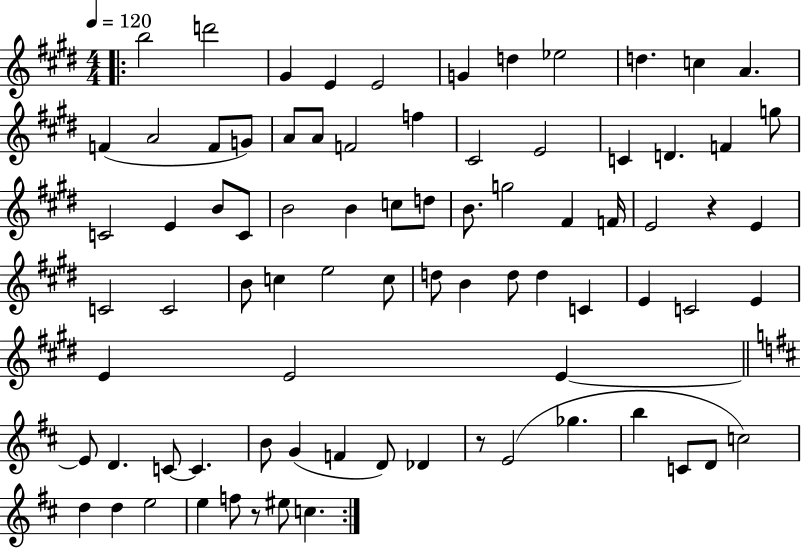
{
  \clef treble
  \numericTimeSignature
  \time 4/4
  \key e \major
  \tempo 4 = 120
  \repeat volta 2 { \bar ".|:" b''2 d'''2 | gis'4 e'4 e'2 | g'4 d''4 ees''2 | d''4. c''4 a'4. | \break f'4( a'2 f'8 g'8) | a'8 a'8 f'2 f''4 | cis'2 e'2 | c'4 d'4. f'4 g''8 | \break c'2 e'4 b'8 c'8 | b'2 b'4 c''8 d''8 | b'8. g''2 fis'4 f'16 | e'2 r4 e'4 | \break c'2 c'2 | b'8 c''4 e''2 c''8 | d''8 b'4 d''8 d''4 c'4 | e'4 c'2 e'4 | \break e'4 e'2 e'4~ | \bar "||" \break \key b \minor e'8 d'4. c'8~ c'4. | b'8 g'4( f'4 d'8) des'4 | r8 e'2( ges''4. | b''4 c'8 d'8 c''2) | \break d''4 d''4 e''2 | e''4 f''8 r8 eis''8 c''4. | }
}